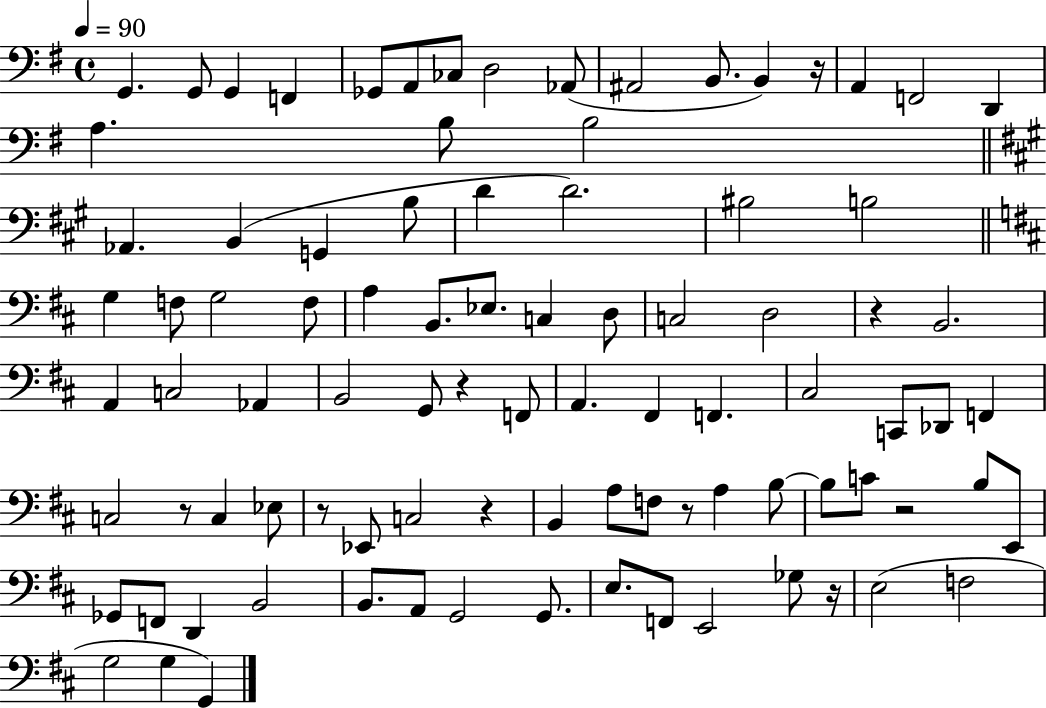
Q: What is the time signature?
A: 4/4